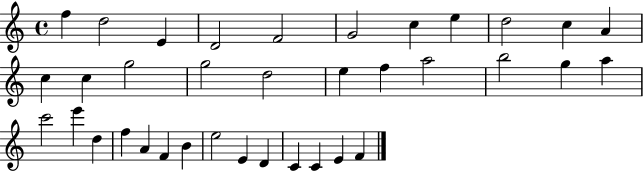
F5/q D5/h E4/q D4/h F4/h G4/h C5/q E5/q D5/h C5/q A4/q C5/q C5/q G5/h G5/h D5/h E5/q F5/q A5/h B5/h G5/q A5/q C6/h E6/q D5/q F5/q A4/q F4/q B4/q E5/h E4/q D4/q C4/q C4/q E4/q F4/q